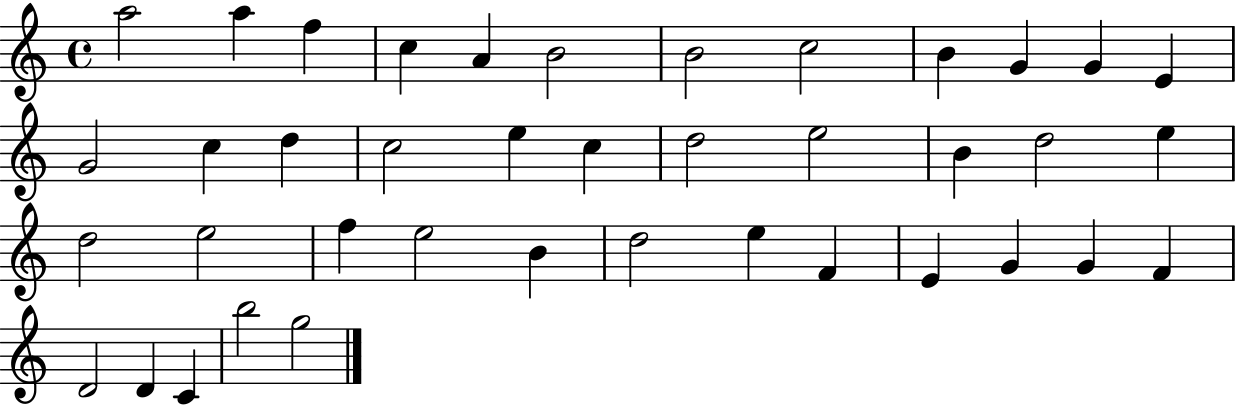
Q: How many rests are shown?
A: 0